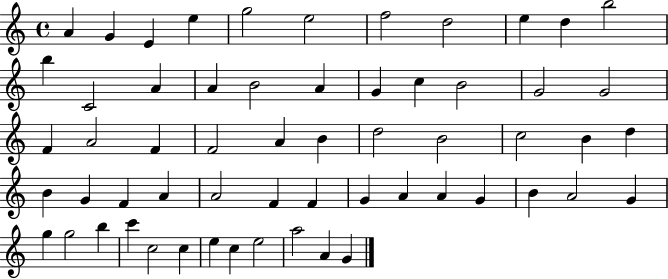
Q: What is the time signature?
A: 4/4